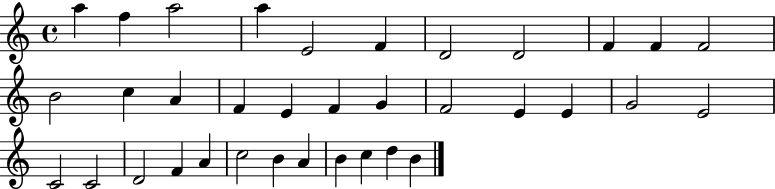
A5/q F5/q A5/h A5/q E4/h F4/q D4/h D4/h F4/q F4/q F4/h B4/h C5/q A4/q F4/q E4/q F4/q G4/q F4/h E4/q E4/q G4/h E4/h C4/h C4/h D4/h F4/q A4/q C5/h B4/q A4/q B4/q C5/q D5/q B4/q